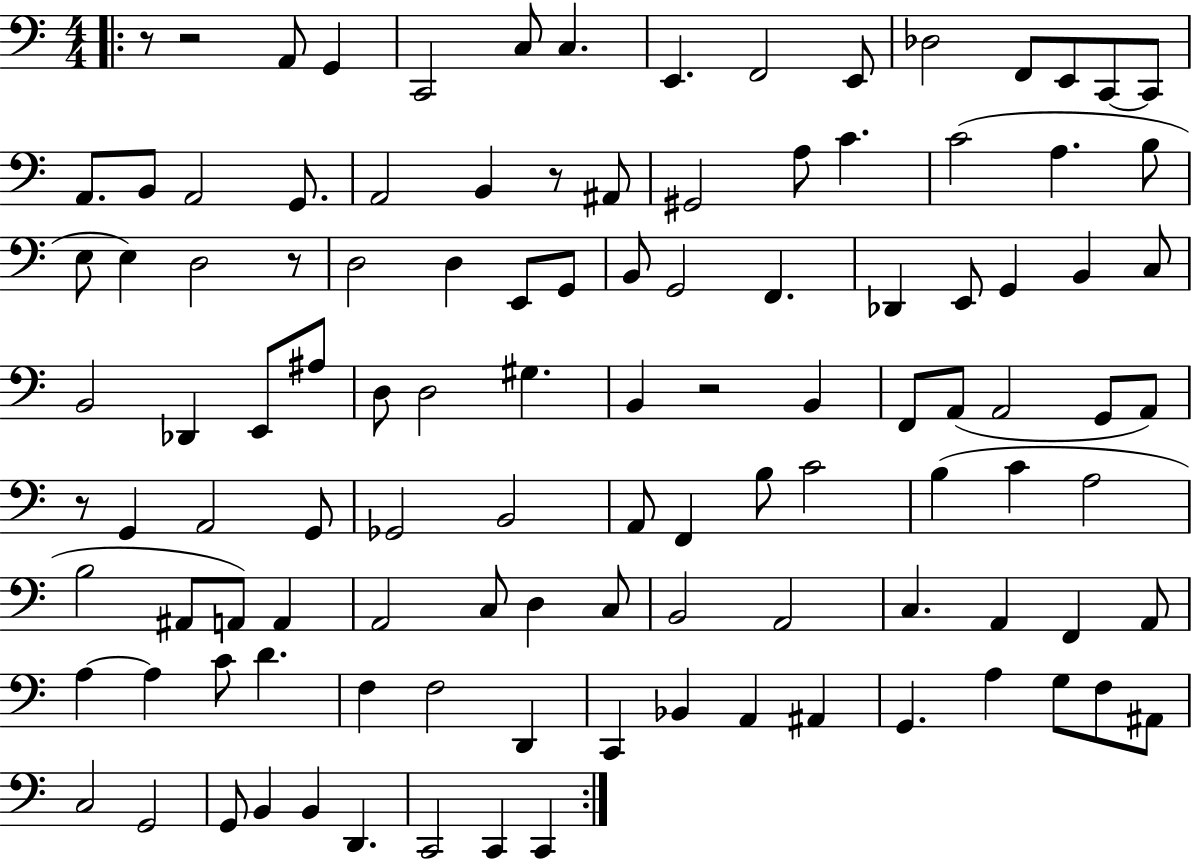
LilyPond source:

{
  \clef bass
  \numericTimeSignature
  \time 4/4
  \key c \major
  \repeat volta 2 { \bar ".|:" r8 r2 a,8 g,4 | c,2 c8 c4. | e,4. f,2 e,8 | des2 f,8 e,8 c,8~ c,8 | \break a,8. b,8 a,2 g,8. | a,2 b,4 r8 ais,8 | gis,2 a8 c'4. | c'2( a4. b8 | \break e8 e4) d2 r8 | d2 d4 e,8 g,8 | b,8 g,2 f,4. | des,4 e,8 g,4 b,4 c8 | \break b,2 des,4 e,8 ais8 | d8 d2 gis4. | b,4 r2 b,4 | f,8 a,8( a,2 g,8 a,8) | \break r8 g,4 a,2 g,8 | ges,2 b,2 | a,8 f,4 b8 c'2 | b4( c'4 a2 | \break b2 ais,8 a,8) a,4 | a,2 c8 d4 c8 | b,2 a,2 | c4. a,4 f,4 a,8 | \break a4~ a4 c'8 d'4. | f4 f2 d,4 | c,4 bes,4 a,4 ais,4 | g,4. a4 g8 f8 ais,8 | \break c2 g,2 | g,8 b,4 b,4 d,4. | c,2 c,4 c,4 | }
}